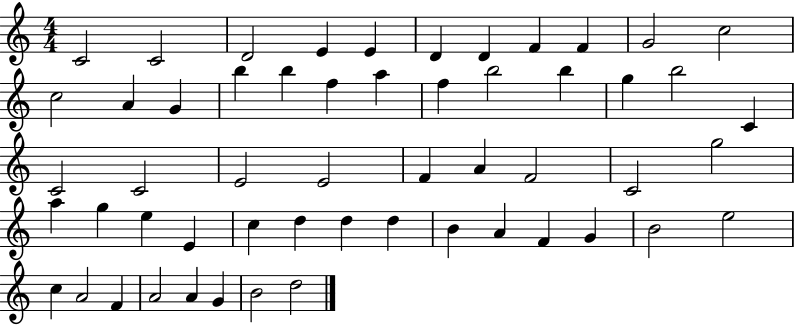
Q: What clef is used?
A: treble